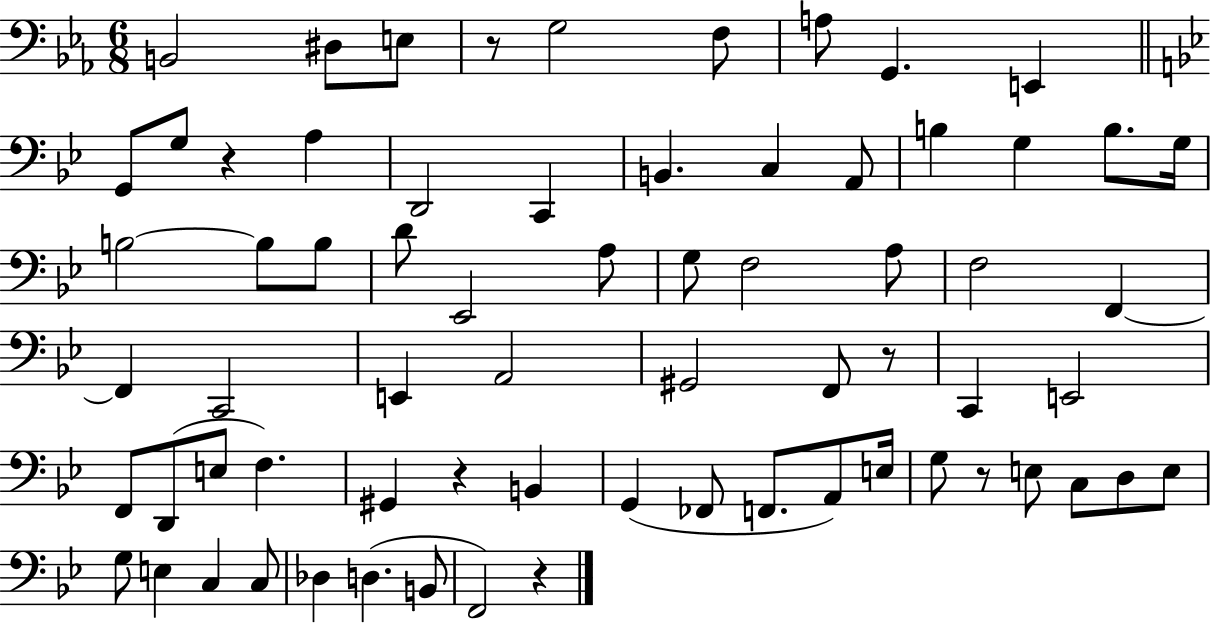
{
  \clef bass
  \numericTimeSignature
  \time 6/8
  \key ees \major
  b,2 dis8 e8 | r8 g2 f8 | a8 g,4. e,4 | \bar "||" \break \key bes \major g,8 g8 r4 a4 | d,2 c,4 | b,4. c4 a,8 | b4 g4 b8. g16 | \break b2~ b8 b8 | d'8 ees,2 a8 | g8 f2 a8 | f2 f,4~ | \break f,4 c,2 | e,4 a,2 | gis,2 f,8 r8 | c,4 e,2 | \break f,8 d,8( e8 f4.) | gis,4 r4 b,4 | g,4( fes,8 f,8. a,8) e16 | g8 r8 e8 c8 d8 e8 | \break g8 e4 c4 c8 | des4 d4.( b,8 | f,2) r4 | \bar "|."
}